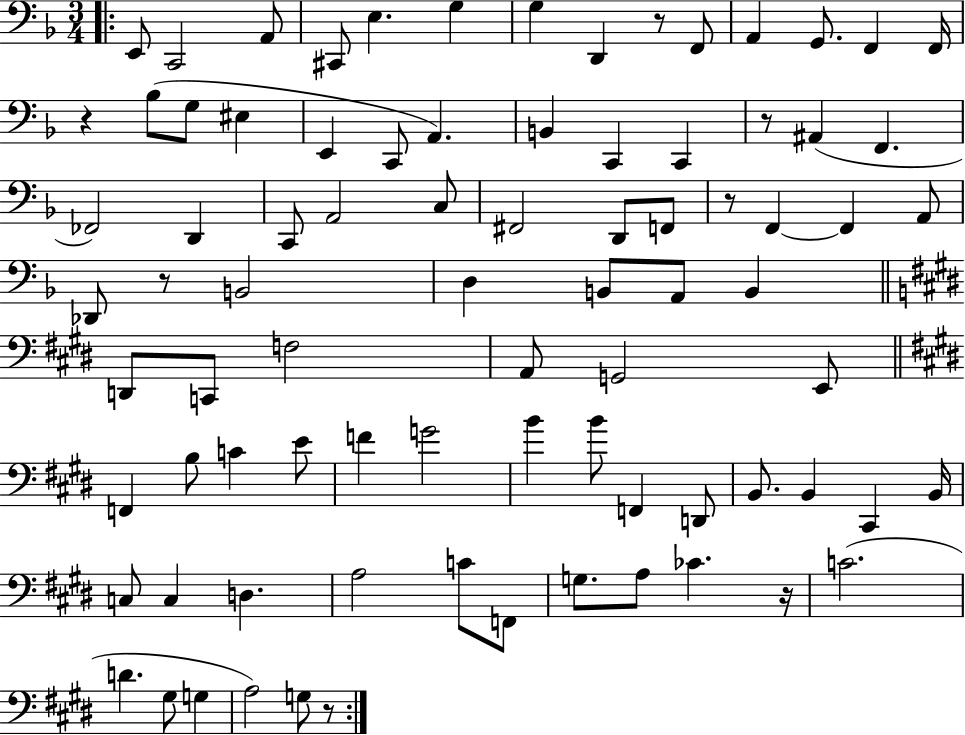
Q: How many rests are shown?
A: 7